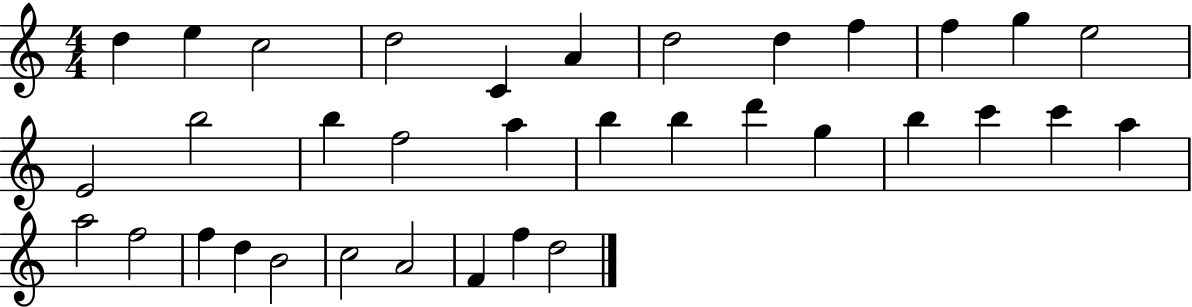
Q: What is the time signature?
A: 4/4